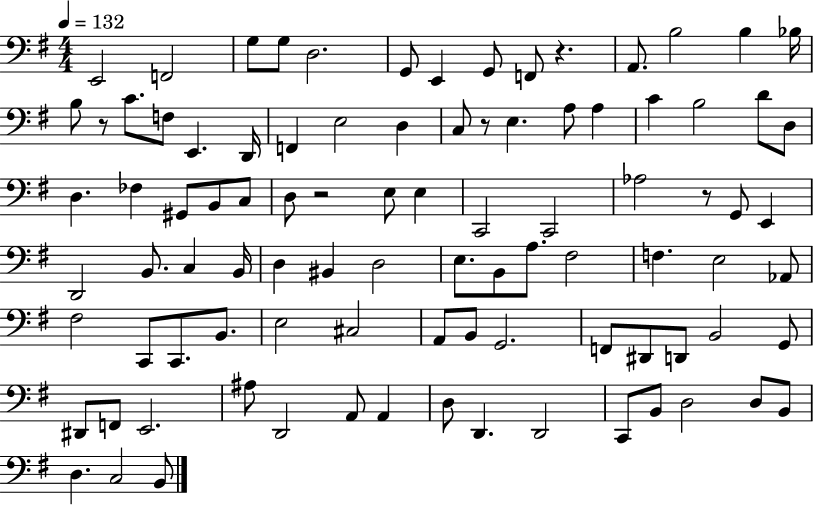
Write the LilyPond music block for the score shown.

{
  \clef bass
  \numericTimeSignature
  \time 4/4
  \key g \major
  \tempo 4 = 132
  e,2 f,2 | g8 g8 d2. | g,8 e,4 g,8 f,8 r4. | a,8. b2 b4 bes16 | \break b8 r8 c'8. f8 e,4. d,16 | f,4 e2 d4 | c8 r8 e4. a8 a4 | c'4 b2 d'8 d8 | \break d4. fes4 gis,8 b,8 c8 | d8 r2 e8 e4 | c,2 c,2 | aes2 r8 g,8 e,4 | \break d,2 b,8. c4 b,16 | d4 bis,4 d2 | e8. b,8 a8. fis2 | f4. e2 aes,8 | \break fis2 c,8 c,8. b,8. | e2 cis2 | a,8 b,8 g,2. | f,8 dis,8 d,8 b,2 g,8 | \break dis,8 f,8 e,2. | ais8 d,2 a,8 a,4 | d8 d,4. d,2 | c,8 b,8 d2 d8 b,8 | \break d4. c2 b,8 | \bar "|."
}